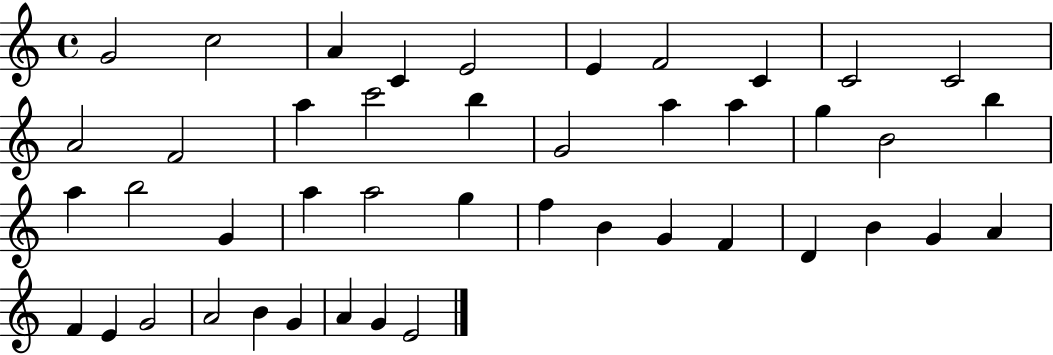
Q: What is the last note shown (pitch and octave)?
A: E4